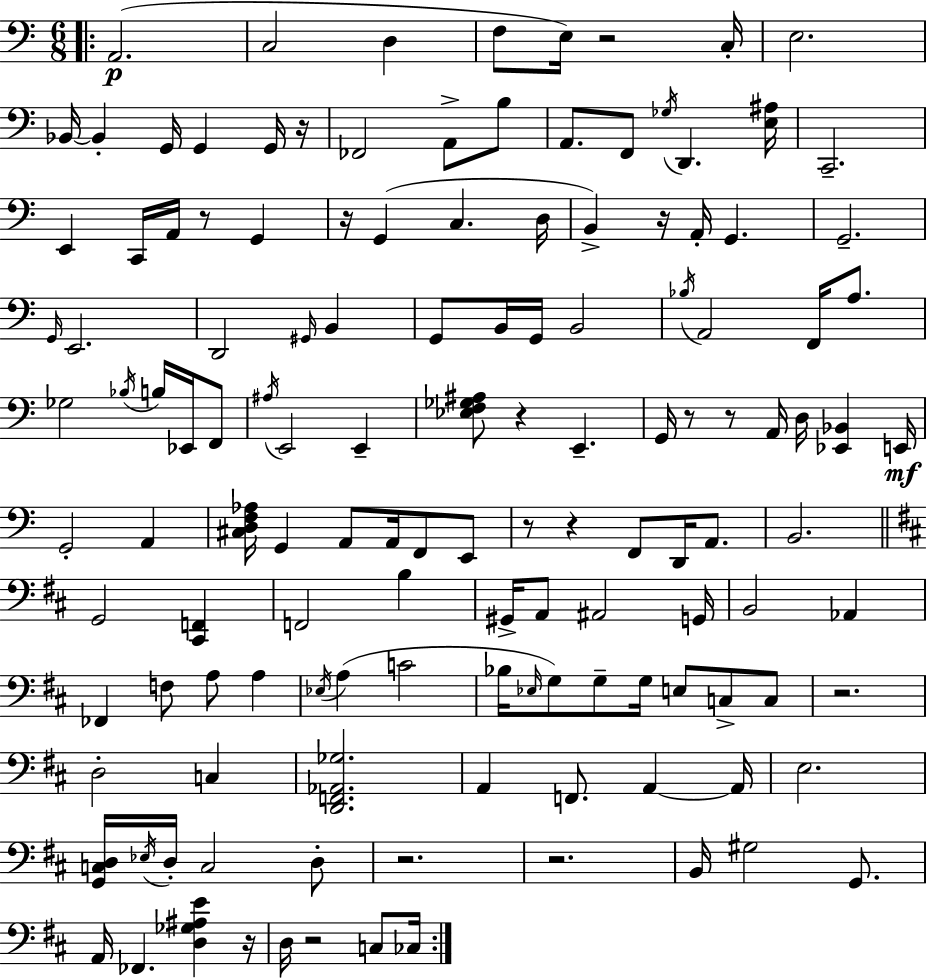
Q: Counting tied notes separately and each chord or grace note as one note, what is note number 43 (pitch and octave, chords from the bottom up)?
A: A2